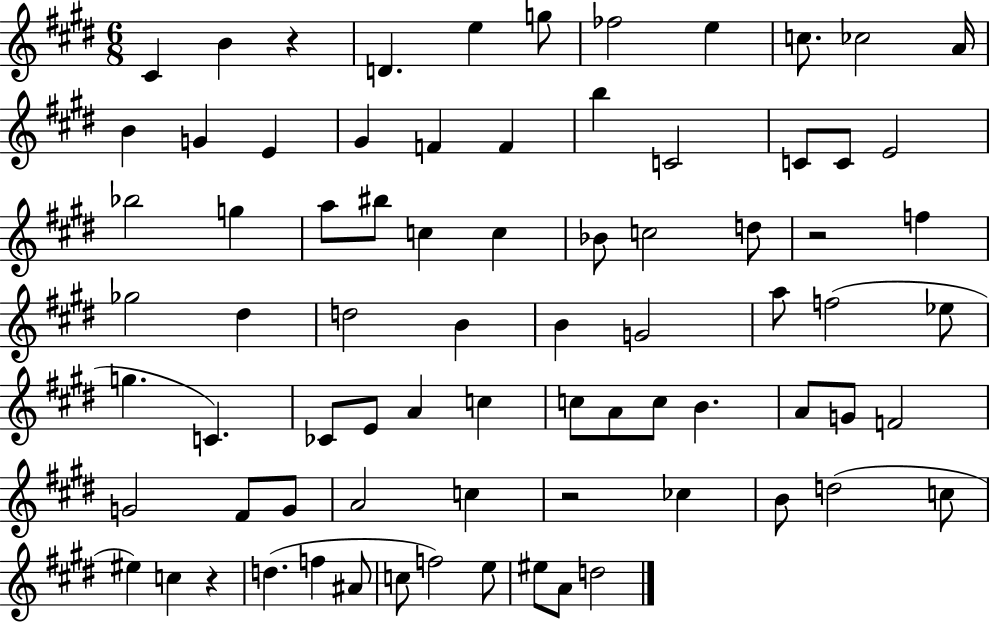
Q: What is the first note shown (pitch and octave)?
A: C#4